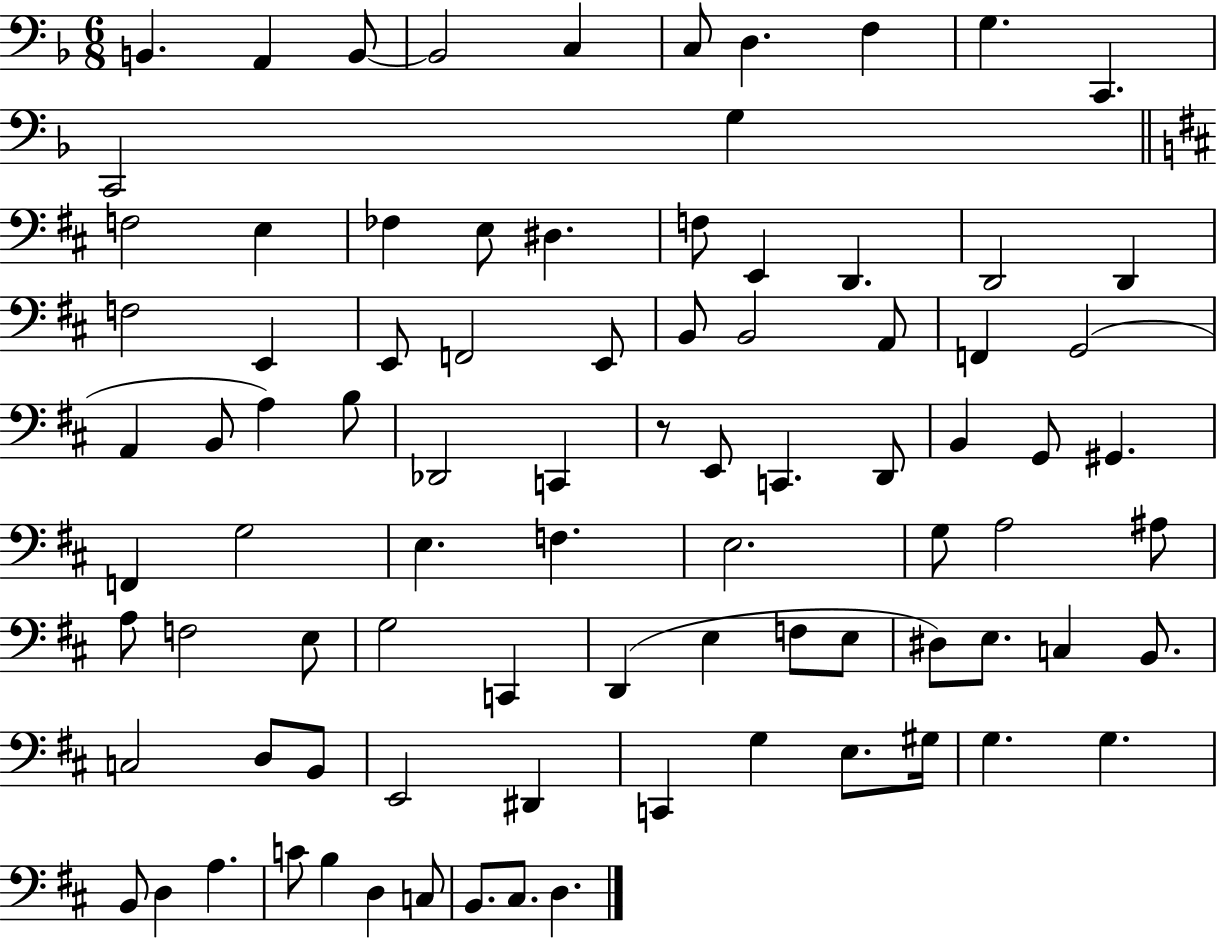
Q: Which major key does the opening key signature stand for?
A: F major